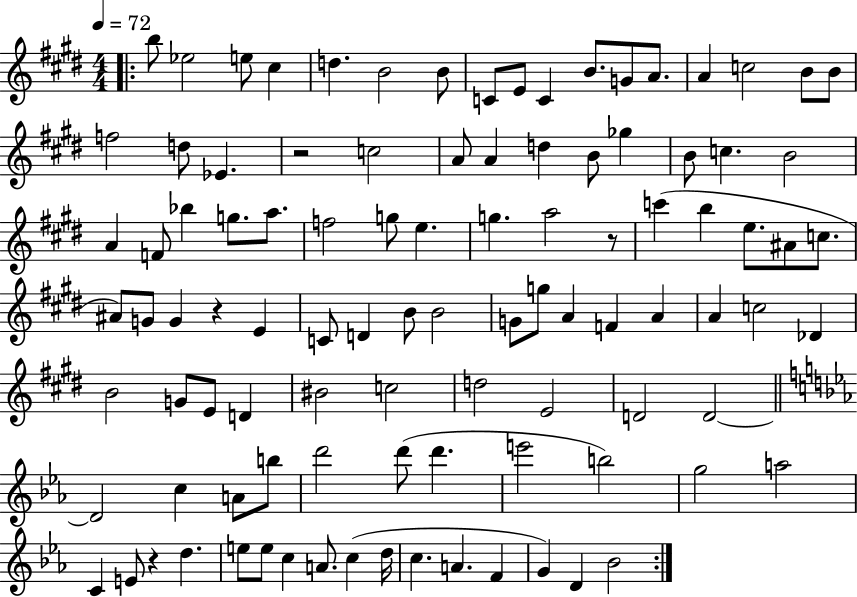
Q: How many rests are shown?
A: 4